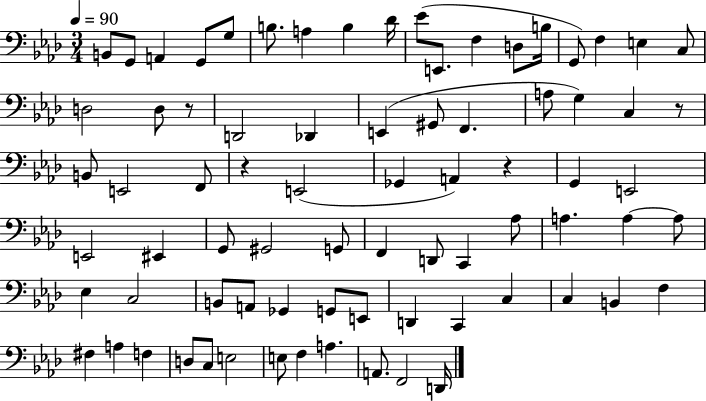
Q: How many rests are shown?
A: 4